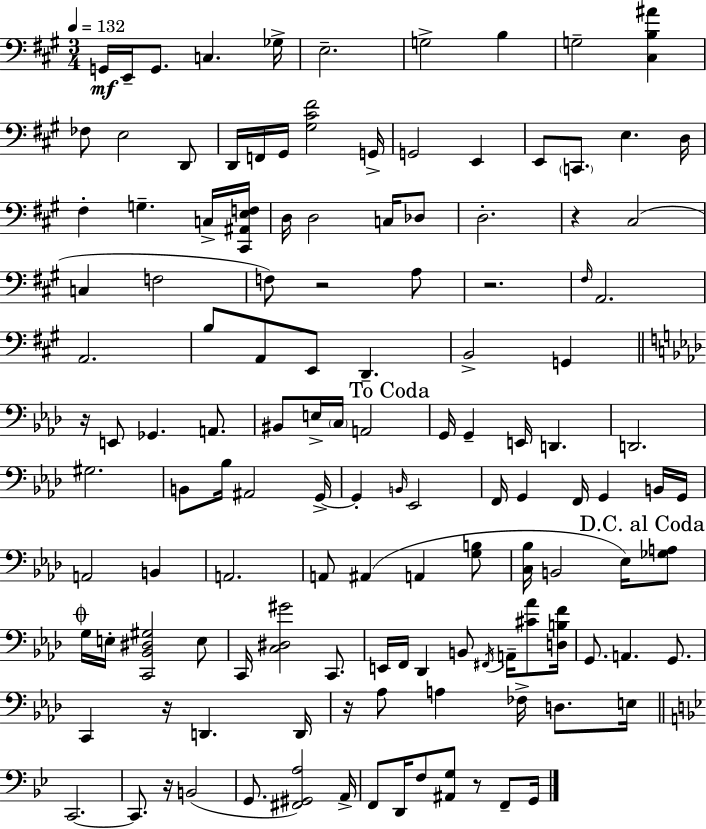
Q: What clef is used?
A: bass